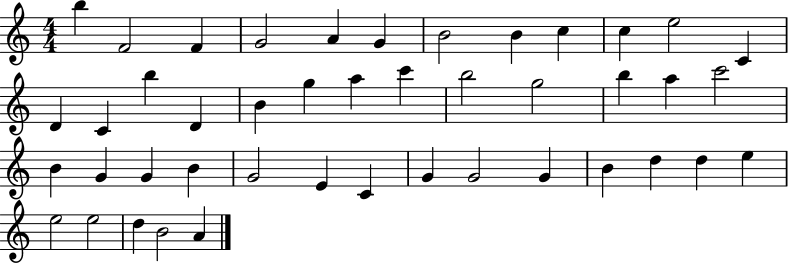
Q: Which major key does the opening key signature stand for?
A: C major